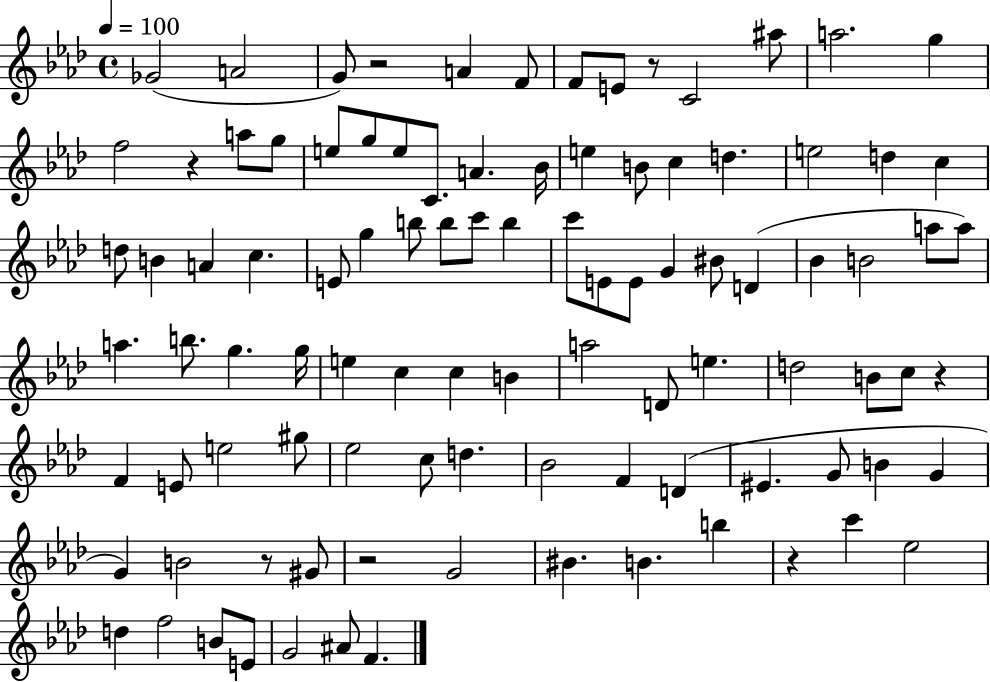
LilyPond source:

{
  \clef treble
  \time 4/4
  \defaultTimeSignature
  \key aes \major
  \tempo 4 = 100
  ges'2( a'2 | g'8) r2 a'4 f'8 | f'8 e'8 r8 c'2 ais''8 | a''2. g''4 | \break f''2 r4 a''8 g''8 | e''8 g''8 e''8 c'8. a'4. bes'16 | e''4 b'8 c''4 d''4. | e''2 d''4 c''4 | \break d''8 b'4 a'4 c''4. | e'8 g''4 b''8 b''8 c'''8 b''4 | c'''8 e'8 e'8 g'4 bis'8 d'4( | bes'4 b'2 a''8 a''8) | \break a''4. b''8. g''4. g''16 | e''4 c''4 c''4 b'4 | a''2 d'8 e''4. | d''2 b'8 c''8 r4 | \break f'4 e'8 e''2 gis''8 | ees''2 c''8 d''4. | bes'2 f'4 d'4( | eis'4. g'8 b'4 g'4 | \break g'4) b'2 r8 gis'8 | r2 g'2 | bis'4. b'4. b''4 | r4 c'''4 ees''2 | \break d''4 f''2 b'8 e'8 | g'2 ais'8 f'4. | \bar "|."
}